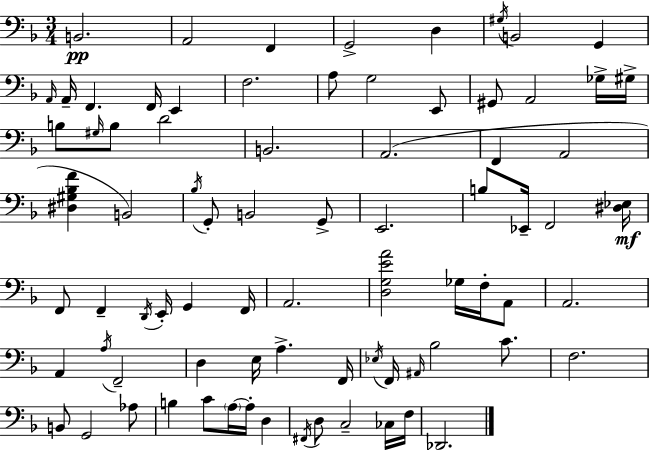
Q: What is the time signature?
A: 3/4